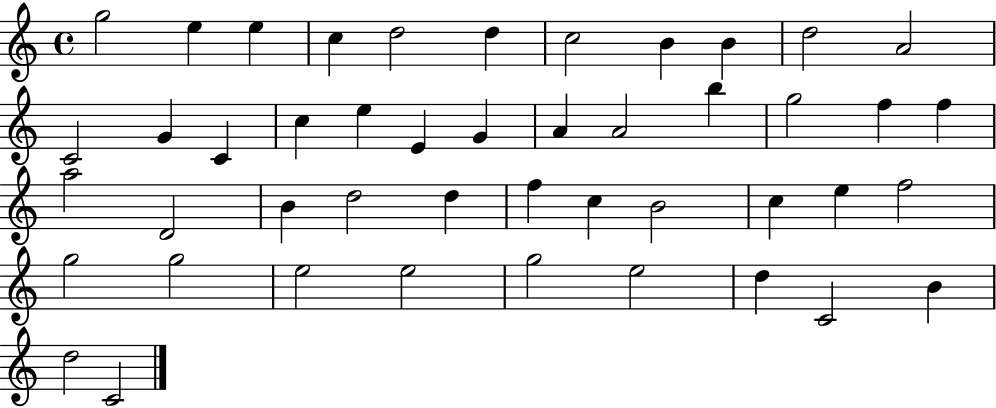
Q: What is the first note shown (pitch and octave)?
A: G5